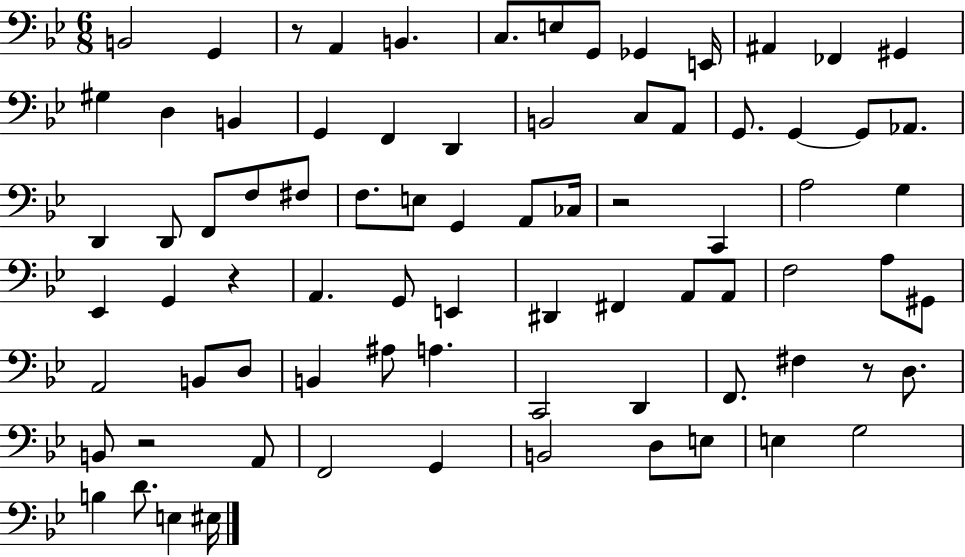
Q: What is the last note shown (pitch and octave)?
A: E#3